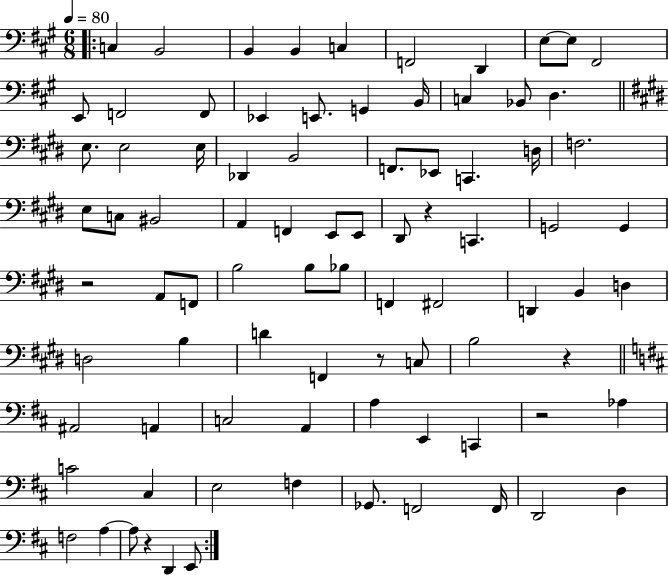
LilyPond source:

{
  \clef bass
  \numericTimeSignature
  \time 6/8
  \key a \major
  \tempo 4 = 80
  \repeat volta 2 { \bar ".|:" c4 b,2 | b,4 b,4 c4 | f,2 d,4 | e8~ e8 fis,2 | \break e,8 f,2 f,8 | ees,4 e,8. g,4 b,16 | c4 bes,8 d4. | \bar "||" \break \key e \major e8. e2 e16 | des,4 b,2 | f,8. ees,8 c,4. d16 | f2. | \break e8 c8 bis,2 | a,4 f,4 e,8 e,8 | dis,8 r4 c,4. | g,2 g,4 | \break r2 a,8 f,8 | b2 b8 bes8 | f,4 fis,2 | d,4 b,4 d4 | \break d2 b4 | d'4 f,4 r8 c8 | b2 r4 | \bar "||" \break \key d \major ais,2 a,4 | c2 a,4 | a4 e,4 c,4 | r2 aes4 | \break c'2 cis4 | e2 f4 | ges,8. f,2 f,16 | d,2 d4 | \break f2 a4~ | a8 r4 d,4 e,8 | }
}